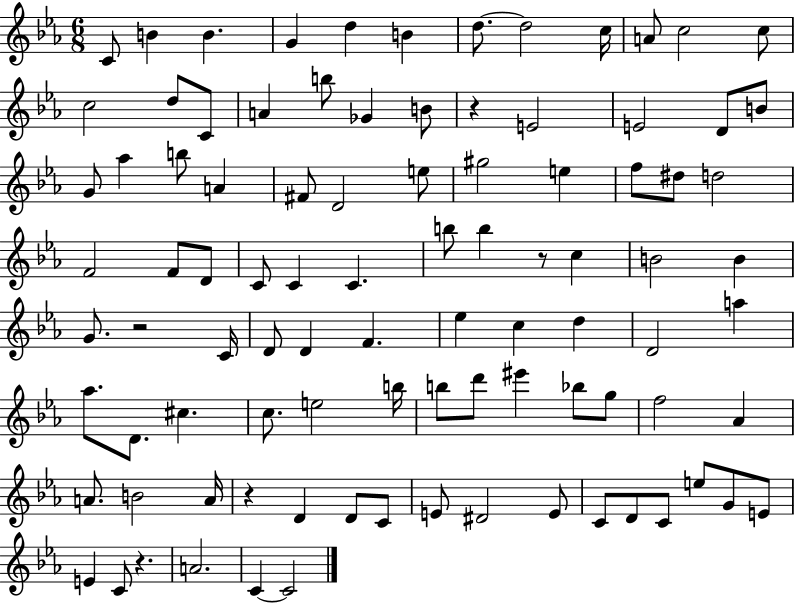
{
  \clef treble
  \numericTimeSignature
  \time 6/8
  \key ees \major
  c'8 b'4 b'4. | g'4 d''4 b'4 | d''8.~ d''2 c''16 | a'8 c''2 c''8 | \break c''2 d''8 c'8 | a'4 b''8 ges'4 b'8 | r4 e'2 | e'2 d'8 b'8 | \break g'8 aes''4 b''8 a'4 | fis'8 d'2 e''8 | gis''2 e''4 | f''8 dis''8 d''2 | \break f'2 f'8 d'8 | c'8 c'4 c'4. | b''8 b''4 r8 c''4 | b'2 b'4 | \break g'8. r2 c'16 | d'8 d'4 f'4. | ees''4 c''4 d''4 | d'2 a''4 | \break aes''8. d'8. cis''4. | c''8. e''2 b''16 | b''8 d'''8 eis'''4 bes''8 g''8 | f''2 aes'4 | \break a'8. b'2 a'16 | r4 d'4 d'8 c'8 | e'8 dis'2 e'8 | c'8 d'8 c'8 e''8 g'8 e'8 | \break e'4 c'8 r4. | a'2. | c'4~ c'2 | \bar "|."
}